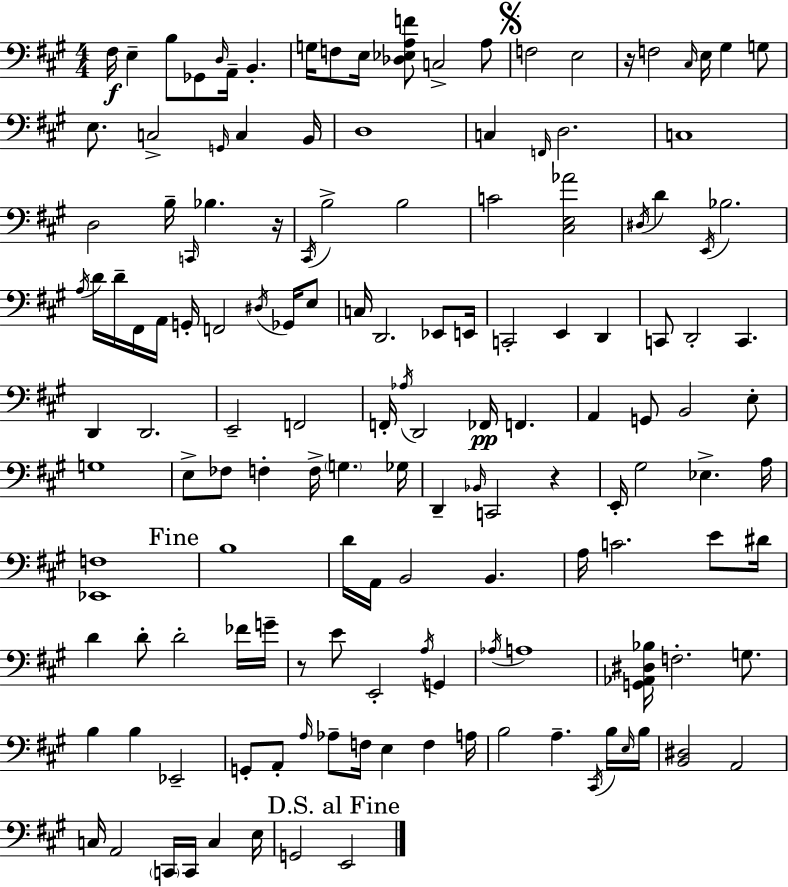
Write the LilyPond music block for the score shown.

{
  \clef bass
  \numericTimeSignature
  \time 4/4
  \key a \major
  fis16\f e4-- b8 ges,8 \grace { d16 } a,16-- b,4.-. | g16 f8 e16 <des ees a f'>8 c2-> a8 | \mark \markup { \musicglyph "scripts.segno" } f2 e2 | r16 f2 \grace { cis16 } e16 gis4 g8 | \break e8. c2-> \grace { g,16 } c4 b,16 | d1 | c4 \grace { f,16 } d2. | c1 | \break d2 b16-- \grace { c,16 } bes4. r16 | \acciaccatura { cis,16 } b2-> b2 | c'2 <cis e aes'>2 | \acciaccatura { dis16 } d'4 \acciaccatura { e,16 } bes2. | \break \acciaccatura { a16 } d'16 d'16-- fis,16 a,16 g,16-. f,2 \acciaccatura { dis16 } ges,16 e8 | c16 d,2. ees,8 e,16 | c,2-. e,4 d,4 | c,8 d,2-. c,4. | \break d,4 d,2. | e,2-- f,2 | f,16-. \acciaccatura { aes16 } d,2 fes,16\pp f,4. | a,4 g,8 b,2 e8-. | \break g1 | e8-> fes8 f4-. f16-> \parenthesize g4. ges16 | d,4-- \grace { bes,16 } c,2 r4 | e,16-. gis2 ees4.-> a16 | \break <ees, f>1 | \once \override Score.RehearsalMark.break-visibility = #begin-of-line-invisible \once \override Score.RehearsalMark.self-alignment-X = #RIGHT \mark "Fine" b1 | d'16 a,16 b,2 b,4. | a16 c'2. e'8 dis'16 | \break d'4 d'8-. d'2-. fes'16 g'16-- | r8 e'8 e,2-. \acciaccatura { a16 } g,4 | \acciaccatura { aes16 } a1 | <g, aes, dis bes>16 f2.-. g8. | \break b4 b4 ees,2-- | g,8-. a,8-. \grace { a16 } aes8-- f16 e4 f4 a16 | b2 a4.-- \acciaccatura { cis,16 } b16 \grace { e16 } b16 | <b, dis>2 a,2 | \break c16 a,2 \parenthesize c,16 c,16 c4 e16 | g,2 e,2 | \once \override Score.RehearsalMark.break-visibility = #begin-of-line-invisible \once \override Score.RehearsalMark.self-alignment-X = #RIGHT \mark "D.S. al Fine" \bar "|."
}